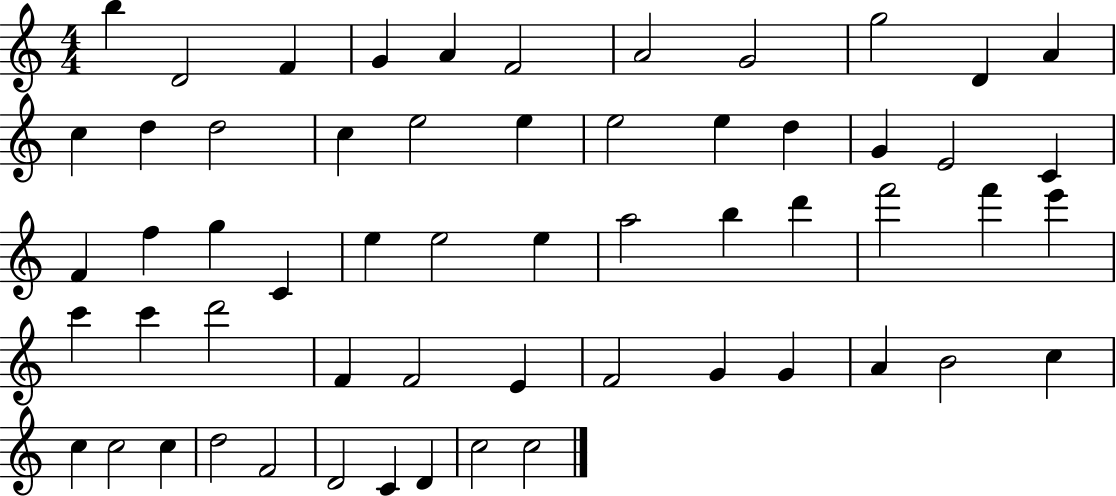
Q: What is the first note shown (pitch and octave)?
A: B5